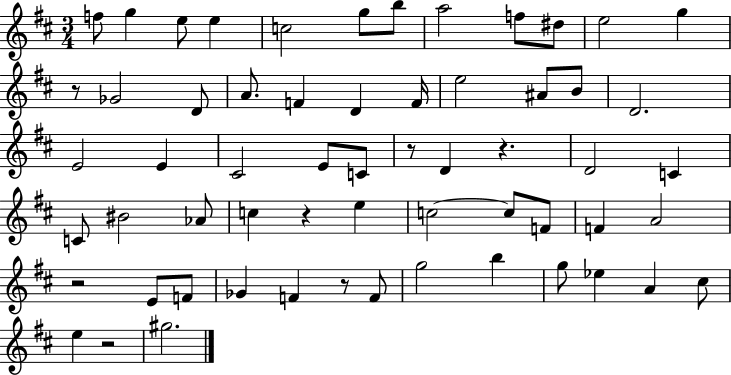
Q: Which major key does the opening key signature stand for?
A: D major